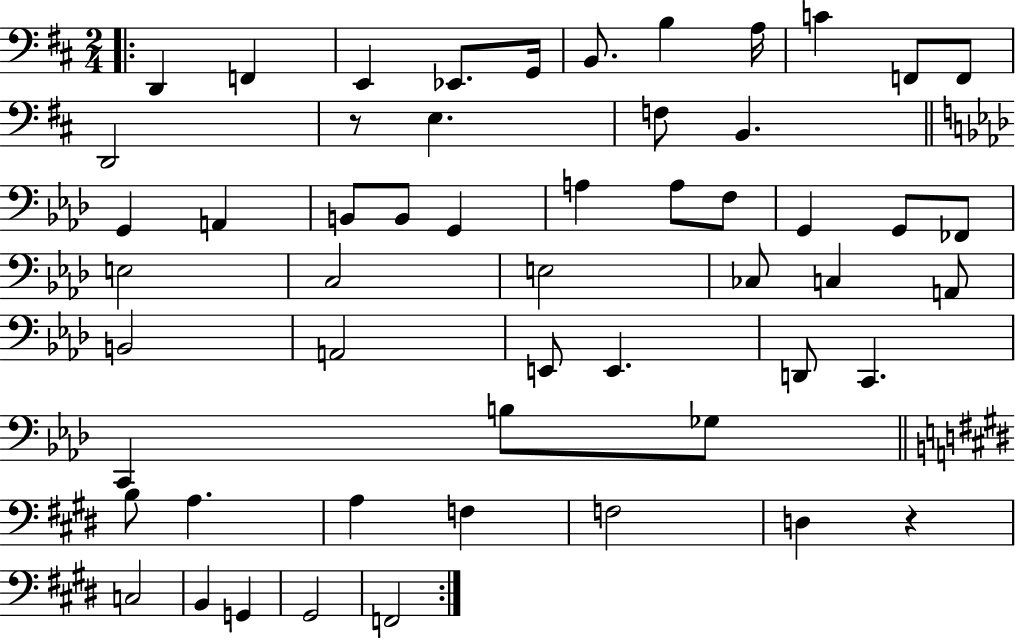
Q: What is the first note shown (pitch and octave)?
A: D2